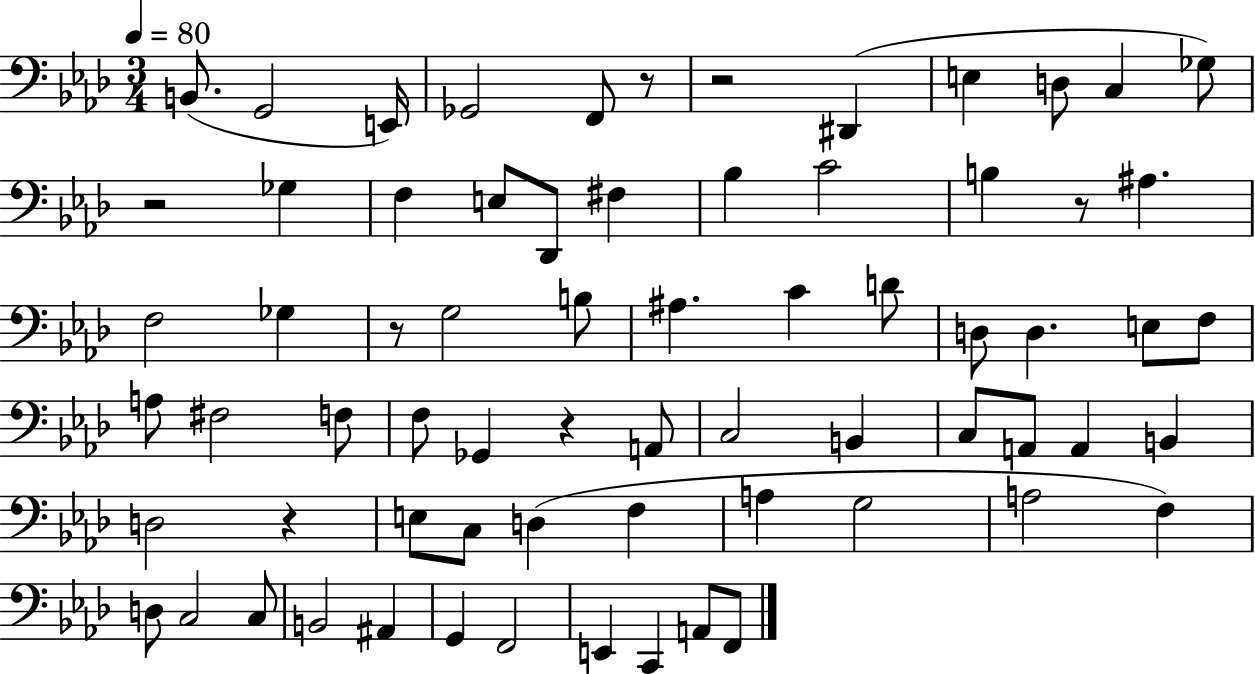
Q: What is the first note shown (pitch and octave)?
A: B2